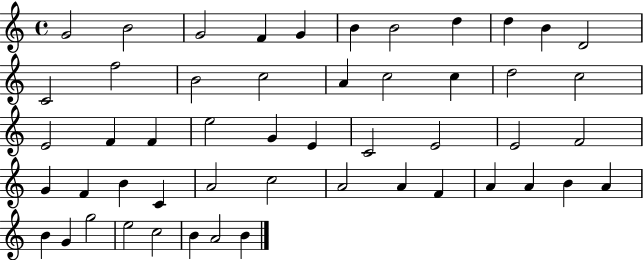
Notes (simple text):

G4/h B4/h G4/h F4/q G4/q B4/q B4/h D5/q D5/q B4/q D4/h C4/h F5/h B4/h C5/h A4/q C5/h C5/q D5/h C5/h E4/h F4/q F4/q E5/h G4/q E4/q C4/h E4/h E4/h F4/h G4/q F4/q B4/q C4/q A4/h C5/h A4/h A4/q F4/q A4/q A4/q B4/q A4/q B4/q G4/q G5/h E5/h C5/h B4/q A4/h B4/q